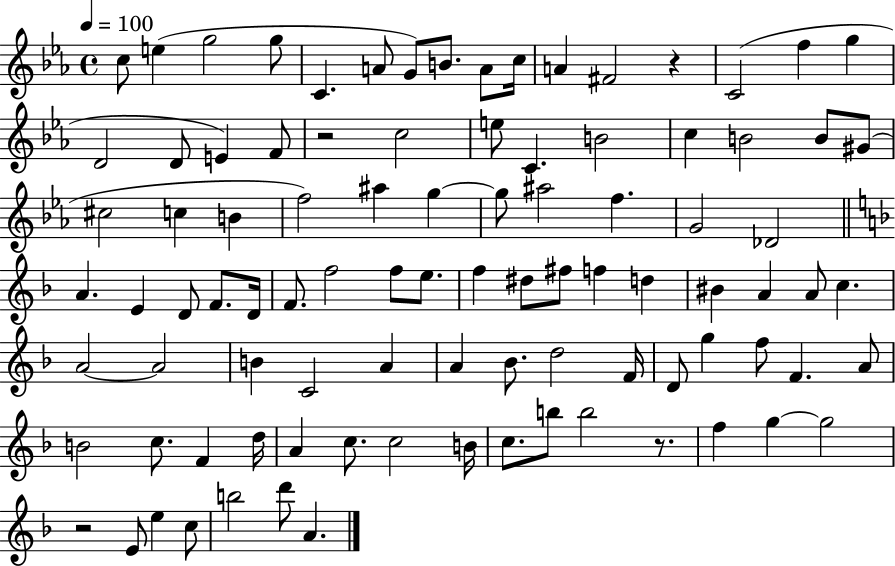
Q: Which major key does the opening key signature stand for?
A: Eb major